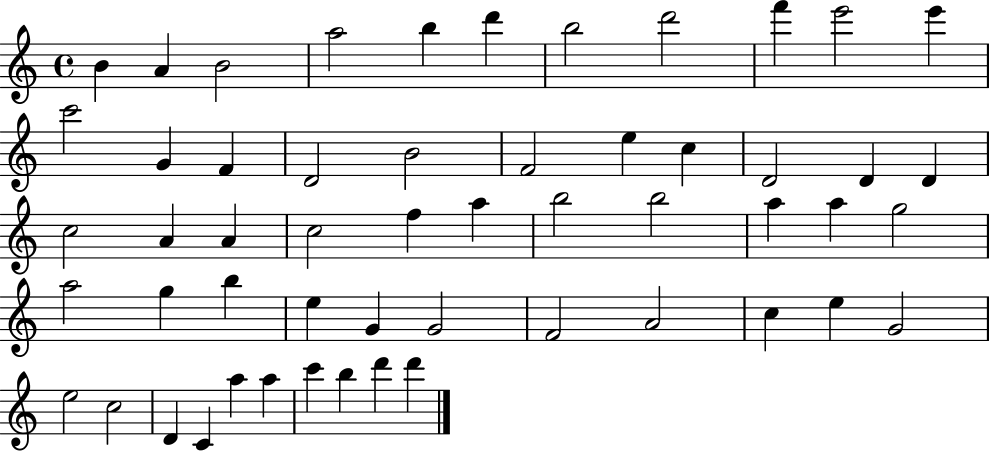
B4/q A4/q B4/h A5/h B5/q D6/q B5/h D6/h F6/q E6/h E6/q C6/h G4/q F4/q D4/h B4/h F4/h E5/q C5/q D4/h D4/q D4/q C5/h A4/q A4/q C5/h F5/q A5/q B5/h B5/h A5/q A5/q G5/h A5/h G5/q B5/q E5/q G4/q G4/h F4/h A4/h C5/q E5/q G4/h E5/h C5/h D4/q C4/q A5/q A5/q C6/q B5/q D6/q D6/q